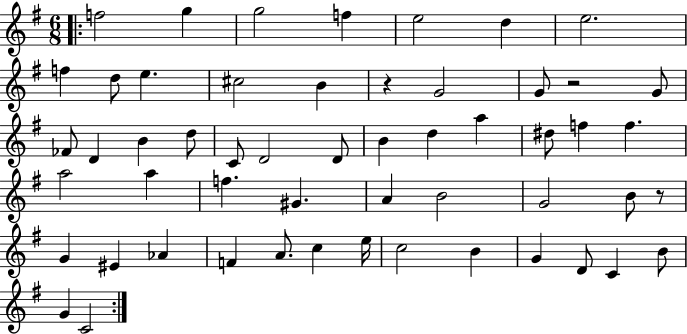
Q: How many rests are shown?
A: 3